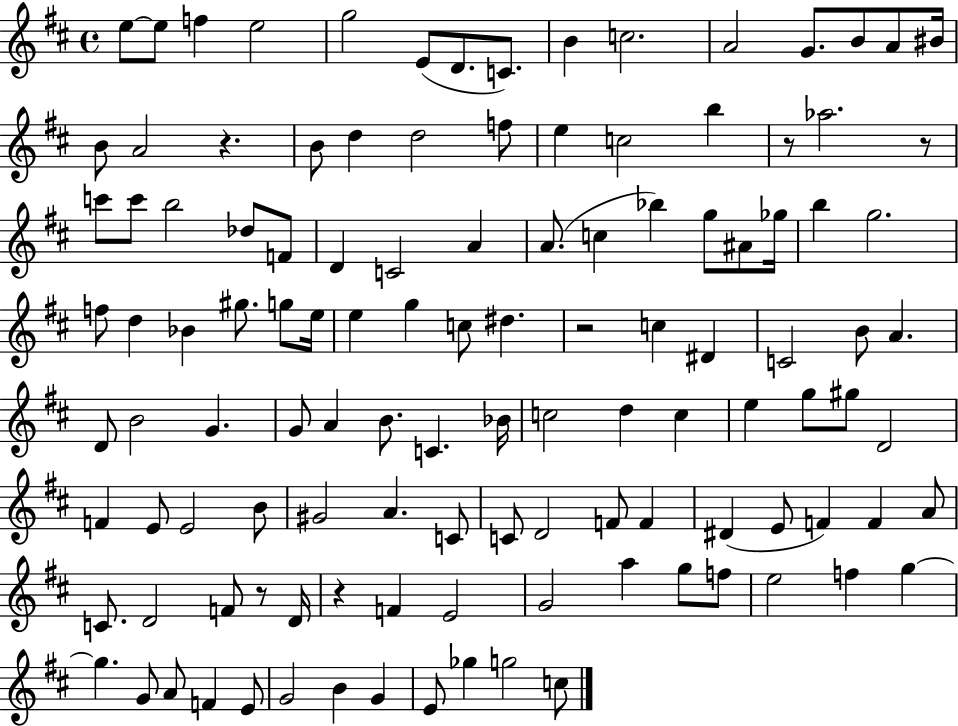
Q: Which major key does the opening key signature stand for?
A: D major